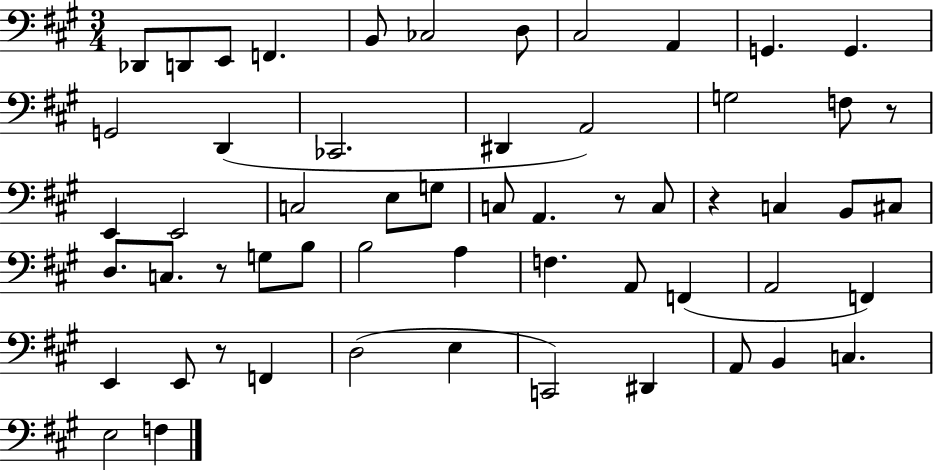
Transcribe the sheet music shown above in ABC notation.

X:1
T:
M:3/4
L:1/8
K:A clef=bass
_D,, =D,, E,, =F,,3 | B,, _C,4 D, | C,4 A,,2 | =G,,3 =G,,3 |
=G,,4 (D,,2 | _C,,6 | ^D,,2 A,,4) | =G,4 =F, z |
E,,2 E,,4 | =C,4 E, =G, | =C, A,,3 z =C, | z2 =C,2 B,, ^C, |
D,3/2 =C,3/2 z =G, B, | B,4 A,2 | =F,3 A,, (=F,,2 | A,,4 =F,,2) |
E,,2 E,, z =F,,2 | (D,4 E,2 | =C,,4) ^D,,2 | A,, B,,2 =C,3 |
E,4 =F,2 |]